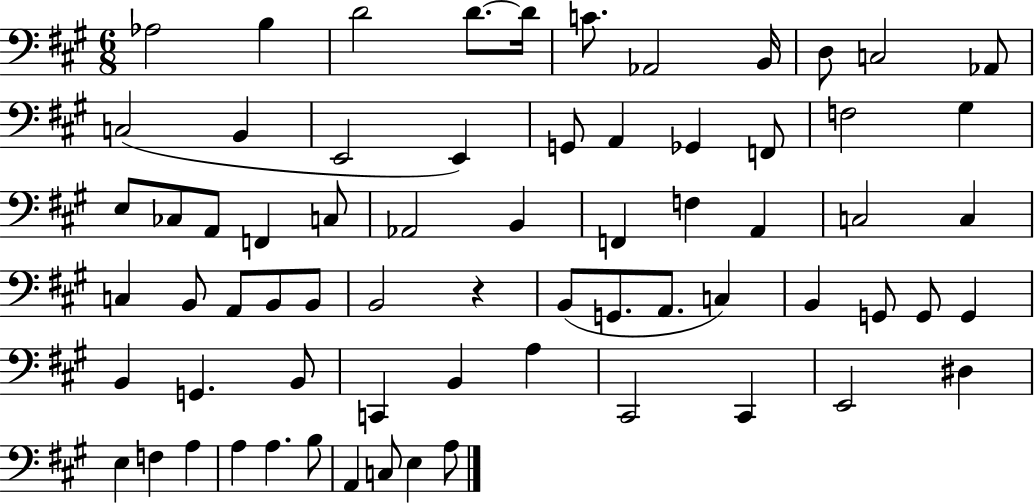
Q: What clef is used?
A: bass